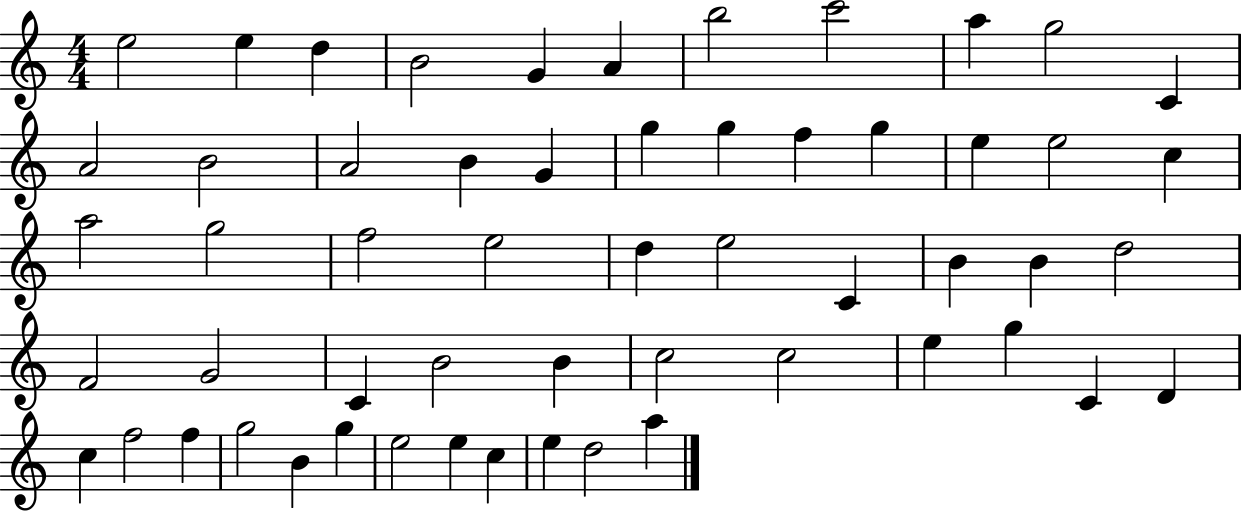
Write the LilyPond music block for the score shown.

{
  \clef treble
  \numericTimeSignature
  \time 4/4
  \key c \major
  e''2 e''4 d''4 | b'2 g'4 a'4 | b''2 c'''2 | a''4 g''2 c'4 | \break a'2 b'2 | a'2 b'4 g'4 | g''4 g''4 f''4 g''4 | e''4 e''2 c''4 | \break a''2 g''2 | f''2 e''2 | d''4 e''2 c'4 | b'4 b'4 d''2 | \break f'2 g'2 | c'4 b'2 b'4 | c''2 c''2 | e''4 g''4 c'4 d'4 | \break c''4 f''2 f''4 | g''2 b'4 g''4 | e''2 e''4 c''4 | e''4 d''2 a''4 | \break \bar "|."
}